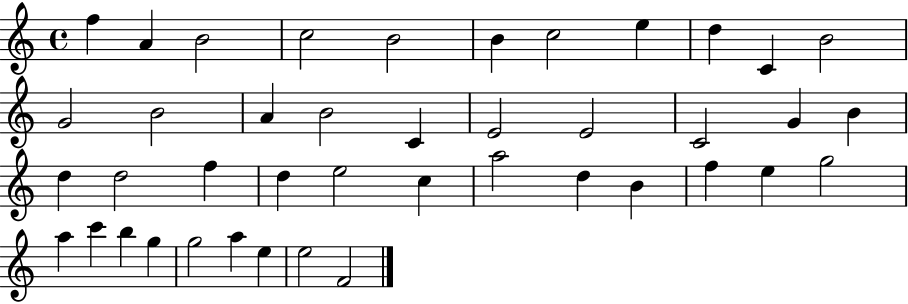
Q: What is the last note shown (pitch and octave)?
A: F4